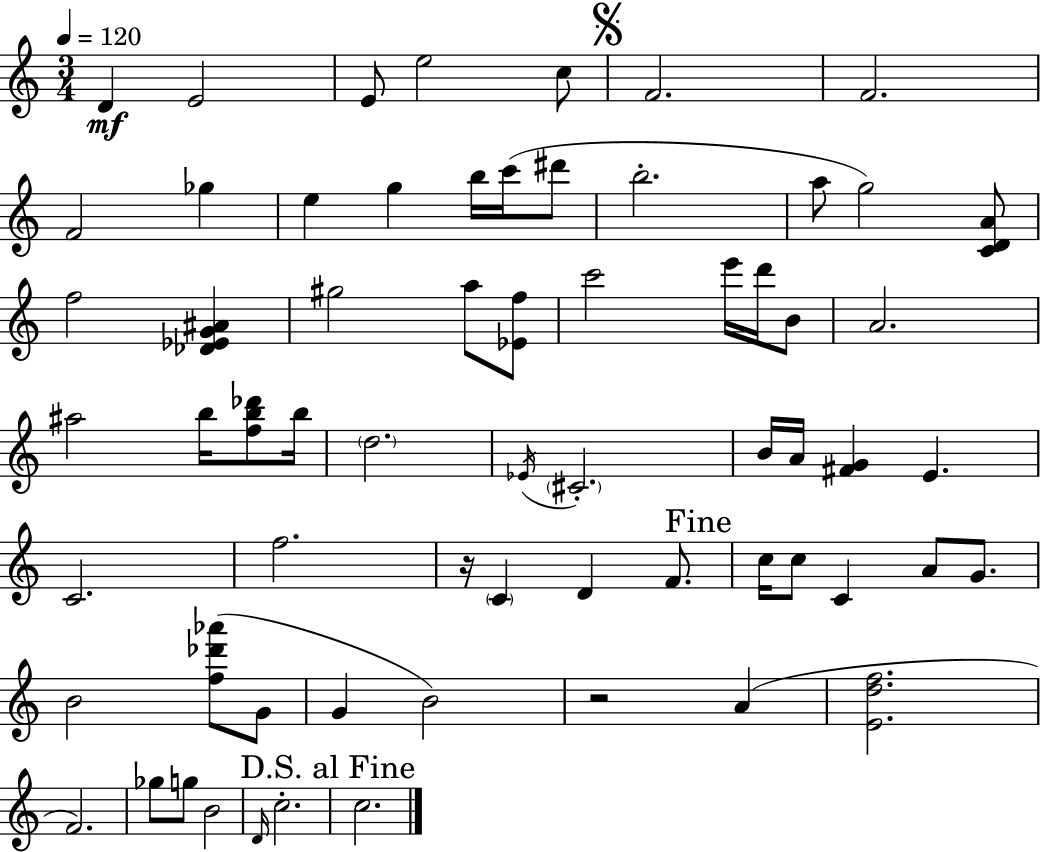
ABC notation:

X:1
T:
M:3/4
L:1/8
Q:1/4=120
K:C
!mf!D2 E4 | E e4 c !segno!| F6 | F6 |
F4 _g2 | e2 g2 b/2 (c'/2 ^d' | .b6 | a g4) [CDA] |
f4 [_D_EG^A]2 | ^g4 a [_Ef] | c'4 e'/2 d'/2 B | A6 |
^a4 b/2 [fb_d'] b/2 | d6 | {/_E/2} .^C6 | B/2 A/2 [^FG]2 E3 |
C6 | f6 | z/2 C2 D2 F3/2 "^Fine"| c/2 c C2 A G3/2 |
B4 ([f_d'_a'] G | G2 B4) | z4 (A2 | [Edf]6 |
F6) | _g =g B4 | {D/2} .c6 | c6 "^D.S. al Fine"|]